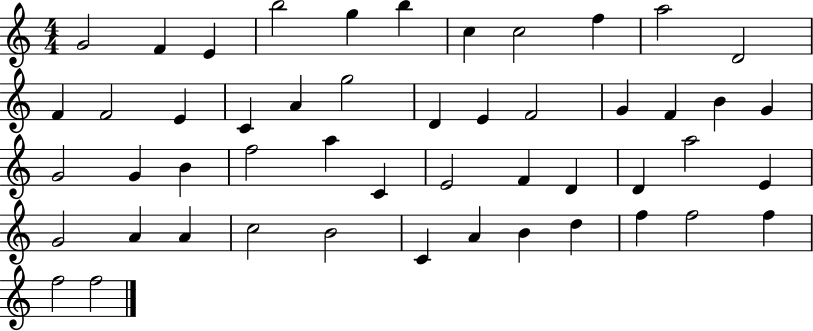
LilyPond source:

{
  \clef treble
  \numericTimeSignature
  \time 4/4
  \key c \major
  g'2 f'4 e'4 | b''2 g''4 b''4 | c''4 c''2 f''4 | a''2 d'2 | \break f'4 f'2 e'4 | c'4 a'4 g''2 | d'4 e'4 f'2 | g'4 f'4 b'4 g'4 | \break g'2 g'4 b'4 | f''2 a''4 c'4 | e'2 f'4 d'4 | d'4 a''2 e'4 | \break g'2 a'4 a'4 | c''2 b'2 | c'4 a'4 b'4 d''4 | f''4 f''2 f''4 | \break f''2 f''2 | \bar "|."
}